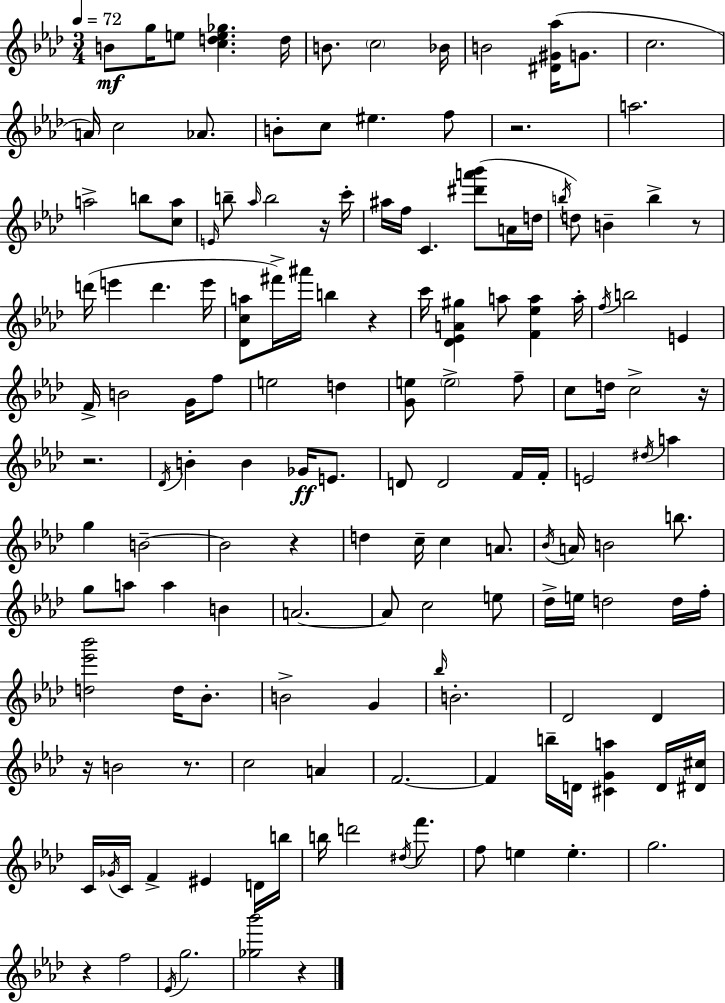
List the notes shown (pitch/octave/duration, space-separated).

B4/e G5/s E5/e [C5,D5,E5,Gb5]/q. D5/s B4/e. C5/h Bb4/s B4/h [D#4,G#4,Ab5]/s G4/e. C5/h. A4/s C5/h Ab4/e. B4/e C5/e E#5/q. F5/e R/h. A5/h. A5/h B5/e [C5,A5]/e {E4/s} B5/e {Ab5/s} B5/h R/s C6/s A#5/s F5/s C4/q. [D#6,A6,Bb6]/e A4/s D5/s {B5/s} D5/e B4/q B5/q R/e D6/s E6/q D6/q. E6/s [Db4,C5,A5]/e F#6/s A#6/s B5/q R/q C6/s [Db4,Eb4,A4,G#5]/q A5/e [F4,Eb5,A5]/q A5/s {F5/s} B5/h E4/q F4/s B4/h G4/s F5/e E5/h D5/q [G4,E5]/e E5/h F5/e C5/e D5/s C5/h R/s R/h. {Db4/s} B4/q B4/q Gb4/s E4/e. D4/e D4/h F4/s F4/s E4/h {D#5/s} A5/q G5/q B4/h B4/h R/q D5/q C5/s C5/q A4/e. {Bb4/s} A4/s B4/h B5/e. G5/e A5/e A5/q B4/q A4/h. A4/e C5/h E5/e Db5/s E5/s D5/h D5/s F5/s [D5,Eb6,Bb6]/h D5/s Bb4/e. B4/h G4/q {Bb5/s} B4/h. Db4/h Db4/q R/s B4/h R/e. C5/h A4/q F4/h. F4/q B5/s D4/s [C#4,G4,A5]/q D4/s [D#4,C#5]/s C4/s {Gb4/s} C4/s F4/q E#4/q D4/s B5/s B5/s D6/h {D#5/s} F6/e. F5/e E5/q E5/q. G5/h. R/q F5/h {Eb4/s} G5/h. [Gb5,Bb6]/h R/q